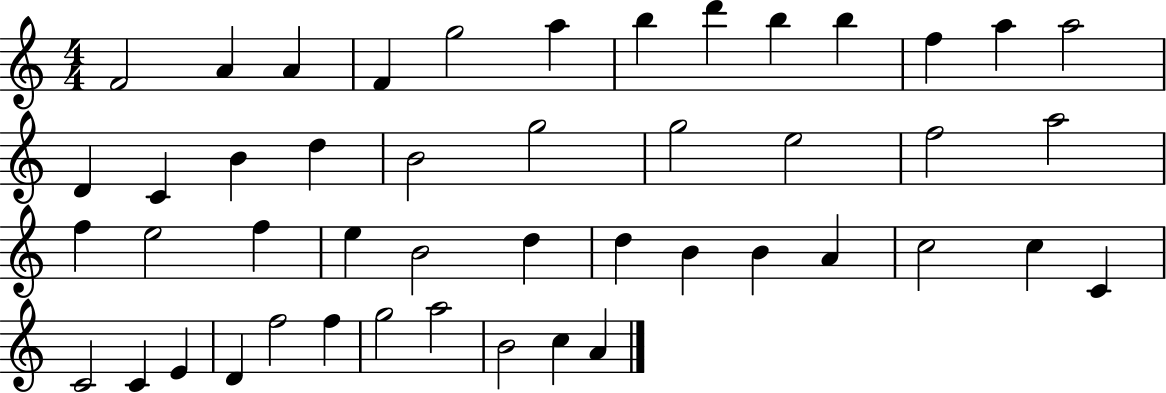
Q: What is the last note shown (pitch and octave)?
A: A4